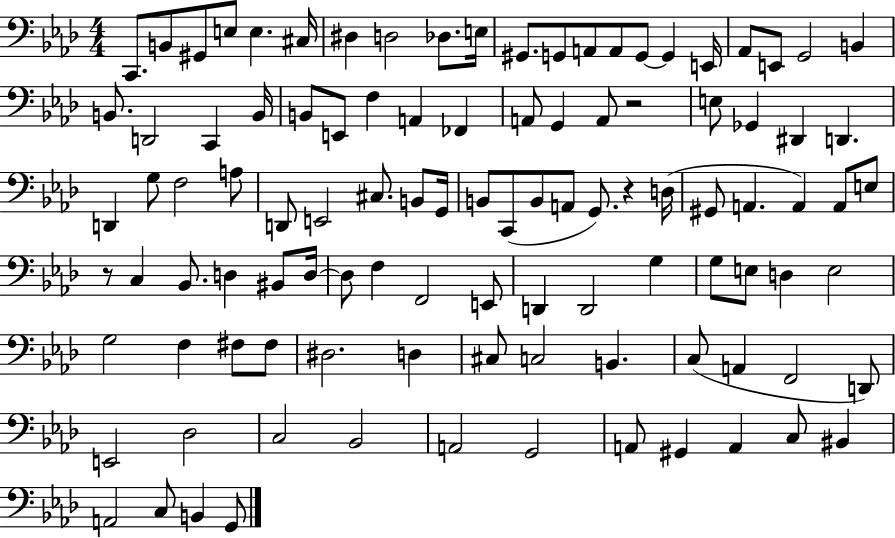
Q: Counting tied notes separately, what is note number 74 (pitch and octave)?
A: G3